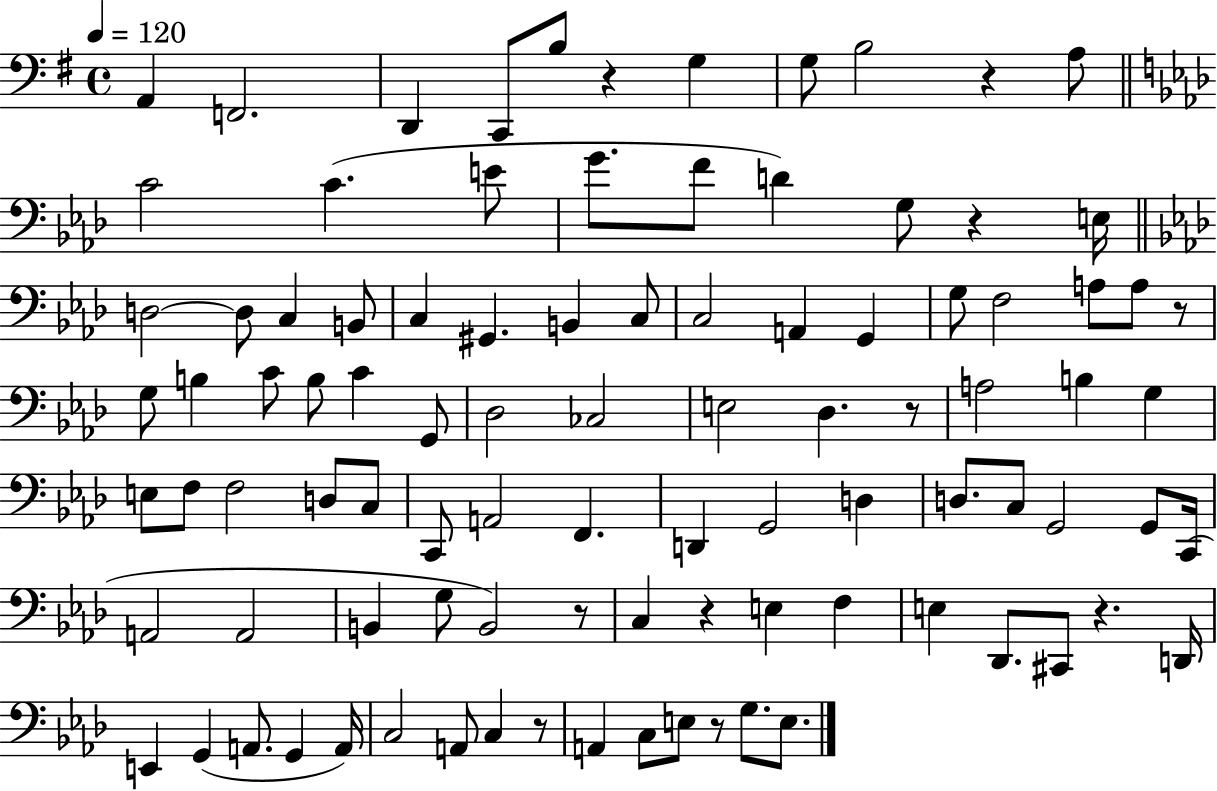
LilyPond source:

{
  \clef bass
  \time 4/4
  \defaultTimeSignature
  \key g \major
  \tempo 4 = 120
  a,4 f,2. | d,4 c,8 b8 r4 g4 | g8 b2 r4 a8 | \bar "||" \break \key aes \major c'2 c'4.( e'8 | g'8. f'8 d'4) g8 r4 e16 | \bar "||" \break \key aes \major d2~ d8 c4 b,8 | c4 gis,4. b,4 c8 | c2 a,4 g,4 | g8 f2 a8 a8 r8 | \break g8 b4 c'8 b8 c'4 g,8 | des2 ces2 | e2 des4. r8 | a2 b4 g4 | \break e8 f8 f2 d8 c8 | c,8 a,2 f,4. | d,4 g,2 d4 | d8. c8 g,2 g,8 c,16( | \break a,2 a,2 | b,4 g8 b,2) r8 | c4 r4 e4 f4 | e4 des,8. cis,8 r4. d,16 | \break e,4 g,4( a,8. g,4 a,16) | c2 a,8 c4 r8 | a,4 c8 e8 r8 g8. e8. | \bar "|."
}